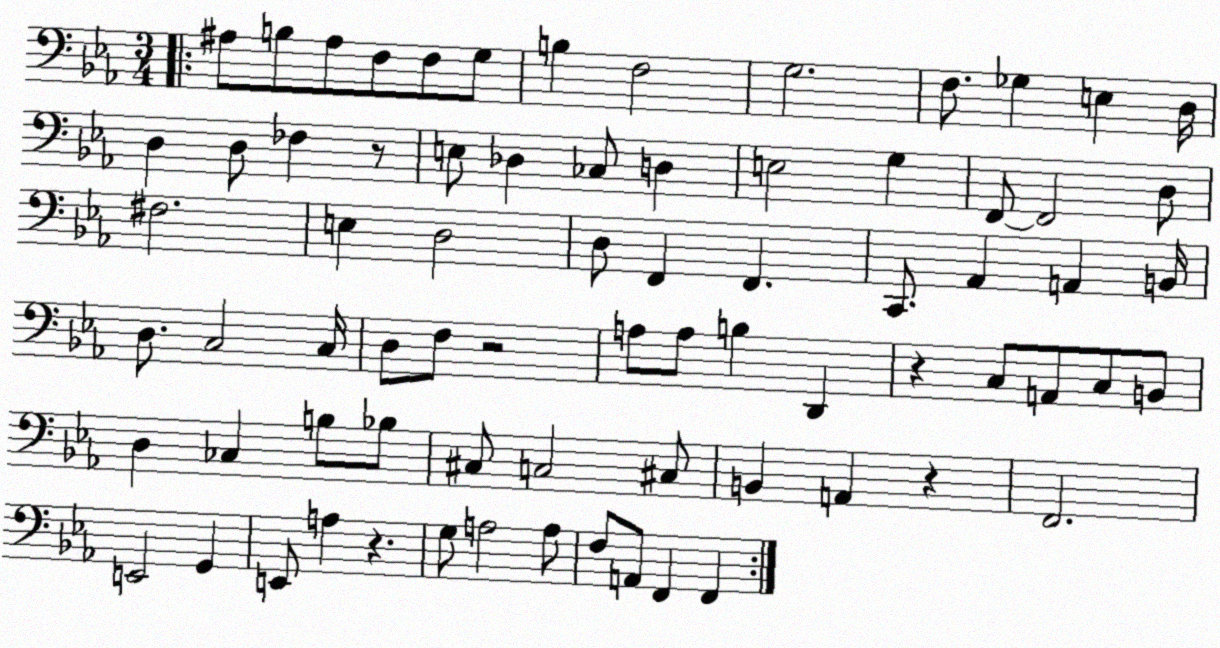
X:1
T:
M:3/4
L:1/8
K:Eb clef=bass
|: ^A, =B, ^A, F, F, G, | =B,2 F,4 | G,6 | F,3/2 _G,2 =E,2 D,/2 |
D,2 D, _F,2 z | =E, _D,2 _C, =D,2 | =E,4 G,2 | F,,- F,,4 D, |
^F,6 | =E,2 D,4 | D, F,,2 F,,3 | C,,3/2 A,,2 =A,,2 =B,,/2 |
D,3/2 C,4 C,/2 | D, F, z4 | =A, =A, =B,2 D,,2 | z2 C, =A,, C, =B,, |
D,2 _C,2 =B, _B, | ^C, =C,4 ^C, | =B,,2 =A,,2 z2 | F,,6 |
=E,,4 G,,2 | =E,, =A,2 z3 | G, =A,4 =A, | F, =A,, F,,2 F,,2 :|